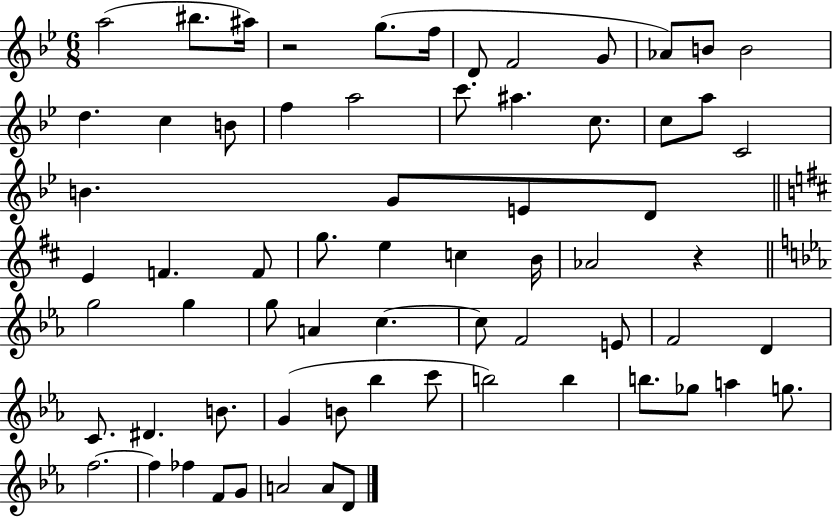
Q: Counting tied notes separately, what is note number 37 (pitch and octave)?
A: G5